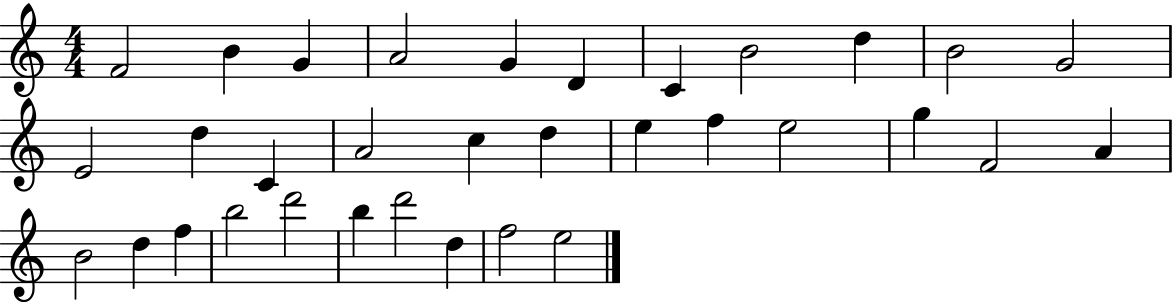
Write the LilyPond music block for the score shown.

{
  \clef treble
  \numericTimeSignature
  \time 4/4
  \key c \major
  f'2 b'4 g'4 | a'2 g'4 d'4 | c'4 b'2 d''4 | b'2 g'2 | \break e'2 d''4 c'4 | a'2 c''4 d''4 | e''4 f''4 e''2 | g''4 f'2 a'4 | \break b'2 d''4 f''4 | b''2 d'''2 | b''4 d'''2 d''4 | f''2 e''2 | \break \bar "|."
}